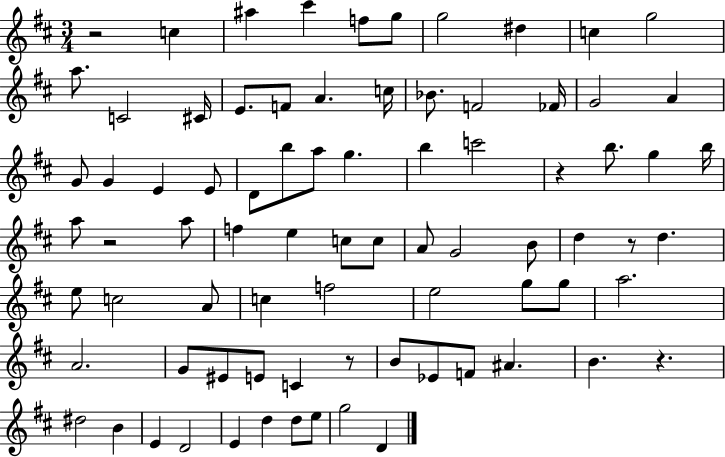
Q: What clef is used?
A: treble